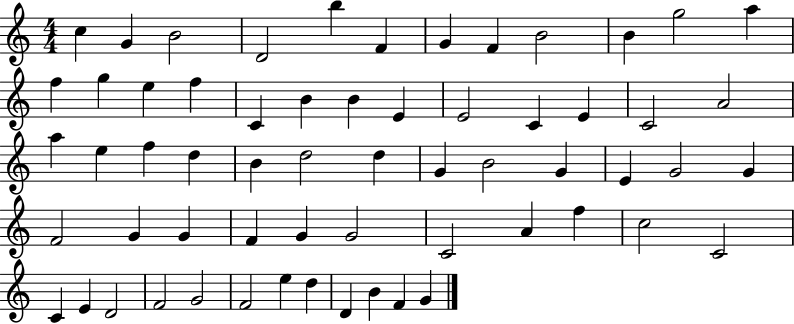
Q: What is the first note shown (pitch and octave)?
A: C5